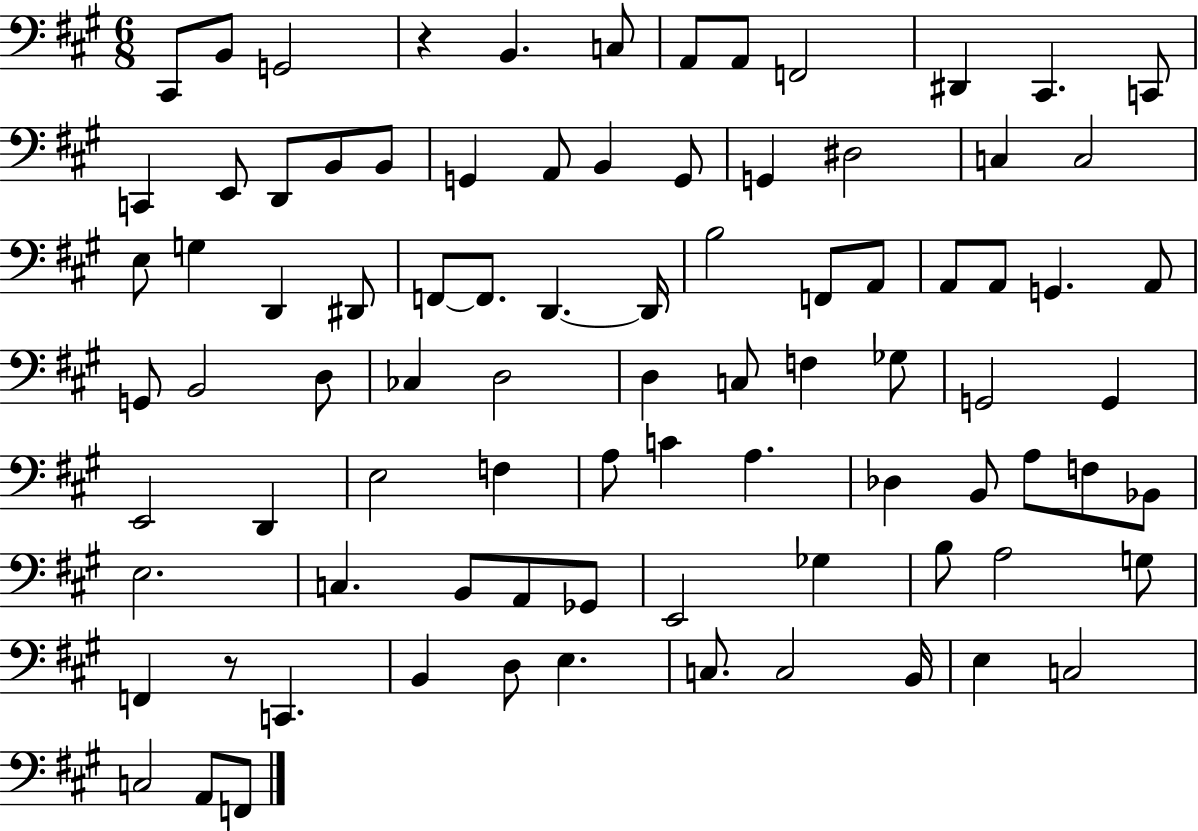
X:1
T:
M:6/8
L:1/8
K:A clef=bass
C,, B,, =G,,4 | z2 B,,3 =C, | A,, A,, =F,,4 | ^D,,2 C,,3 =C,, |
=C,,2 E,, D,, B,, B,, | =G,,2 A,, B,,2 =G,, | =G,,2 ^D,4 | =C,2 =C,4 |
E, =G,2 D,,2 ^D,, | =F,,- =F,,3/2 D,,3- D,,/2 | B,4 =F,, A,, | A,, A,, =G,,3 A,, |
=G,, B,,4 D, | _C,2 D,4 | D,2 =C, =F,2 _G, | =G,,4 =G,,2 |
E,,4 D,,2 | E,4 =F,2 | A, =C2 A,3 | _D,2 B,, A, =F, _B,, |
E,6 | =C,3 B,, A,, _G,, | E,,4 _G,2 | B, A,4 =G, |
=F,,2 z =C,,3 | B,,2 D, E,3 | =C,3/2 =C,4 B,,/2 | E,2 =C,4 |
=C,4 A,, =F,, |]